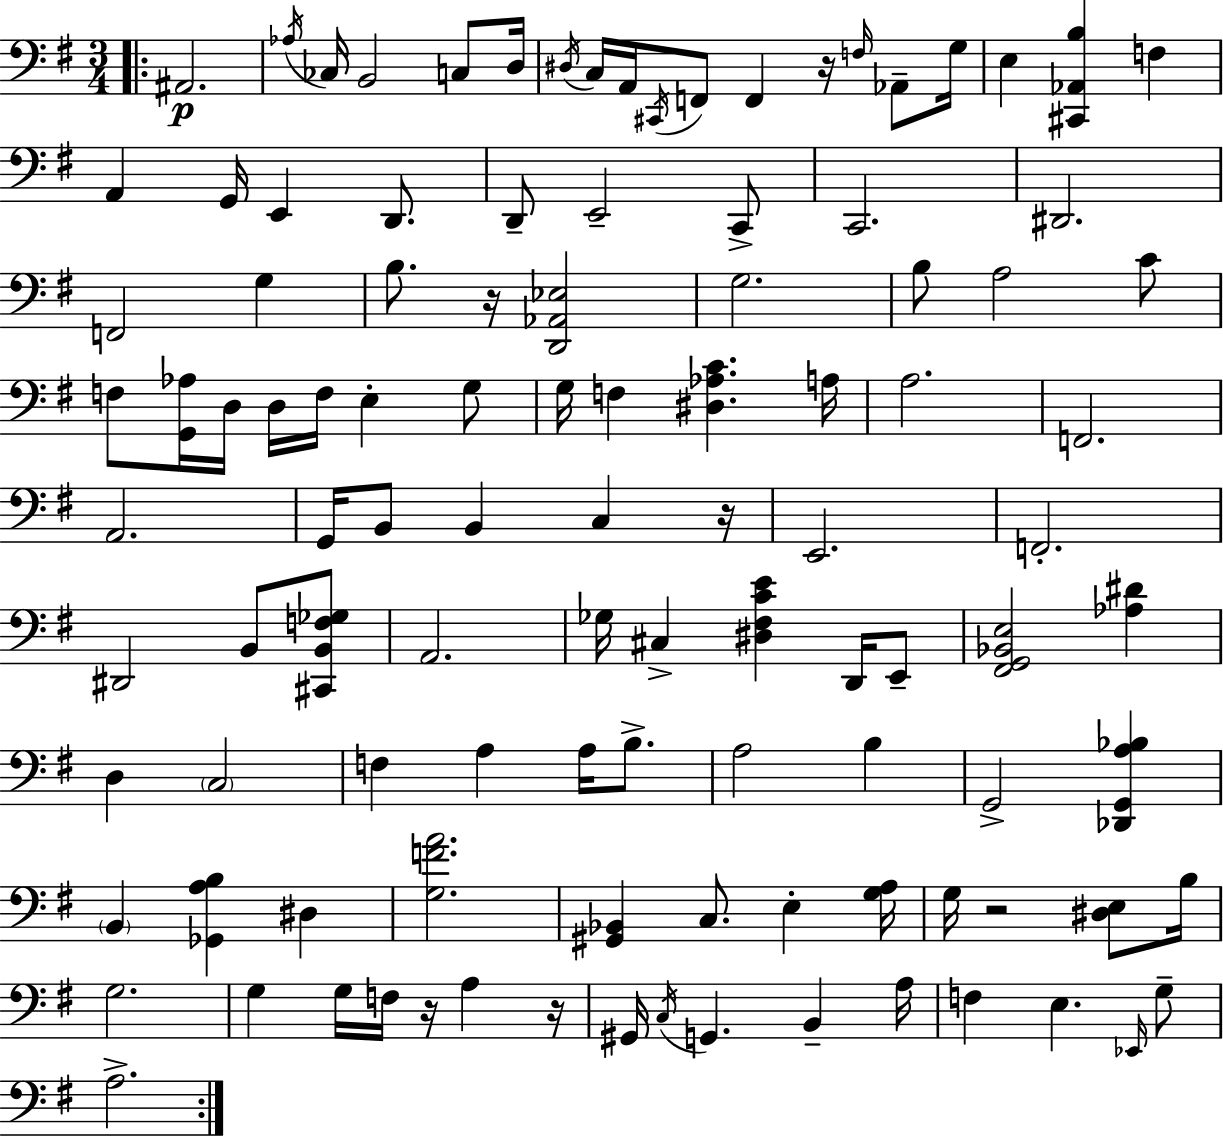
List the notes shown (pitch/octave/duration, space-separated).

A#2/h. {Ab3/s} Cb3/s B2/h C3/e D3/s {D#3/s} C3/s A2/s {C#2/s} F2/e F2/q R/s {F3/s} Ab2/e G3/s E3/q [C#2,Ab2,B3]/q F3/q A2/q G2/s E2/q D2/e. D2/e E2/h C2/e C2/h. D#2/h. F2/h G3/q B3/e. R/s [D2,Ab2,Eb3]/h G3/h. B3/e A3/h C4/e F3/e [G2,Ab3]/s D3/s D3/s F3/s E3/q G3/e G3/s F3/q [D#3,Ab3,C4]/q. A3/s A3/h. F2/h. A2/h. G2/s B2/e B2/q C3/q R/s E2/h. F2/h. D#2/h B2/e [C#2,B2,F3,Gb3]/e A2/h. Gb3/s C#3/q [D#3,F#3,C4,E4]/q D2/s E2/e [F#2,G2,Bb2,E3]/h [Ab3,D#4]/q D3/q C3/h F3/q A3/q A3/s B3/e. A3/h B3/q G2/h [Db2,G2,A3,Bb3]/q B2/q [Gb2,A3,B3]/q D#3/q [G3,F4,A4]/h. [G#2,Bb2]/q C3/e. E3/q [G3,A3]/s G3/s R/h [D#3,E3]/e B3/s G3/h. G3/q G3/s F3/s R/s A3/q R/s G#2/s {C3/s} G2/q. B2/q A3/s F3/q E3/q. {Eb2/s} G3/e A3/h.